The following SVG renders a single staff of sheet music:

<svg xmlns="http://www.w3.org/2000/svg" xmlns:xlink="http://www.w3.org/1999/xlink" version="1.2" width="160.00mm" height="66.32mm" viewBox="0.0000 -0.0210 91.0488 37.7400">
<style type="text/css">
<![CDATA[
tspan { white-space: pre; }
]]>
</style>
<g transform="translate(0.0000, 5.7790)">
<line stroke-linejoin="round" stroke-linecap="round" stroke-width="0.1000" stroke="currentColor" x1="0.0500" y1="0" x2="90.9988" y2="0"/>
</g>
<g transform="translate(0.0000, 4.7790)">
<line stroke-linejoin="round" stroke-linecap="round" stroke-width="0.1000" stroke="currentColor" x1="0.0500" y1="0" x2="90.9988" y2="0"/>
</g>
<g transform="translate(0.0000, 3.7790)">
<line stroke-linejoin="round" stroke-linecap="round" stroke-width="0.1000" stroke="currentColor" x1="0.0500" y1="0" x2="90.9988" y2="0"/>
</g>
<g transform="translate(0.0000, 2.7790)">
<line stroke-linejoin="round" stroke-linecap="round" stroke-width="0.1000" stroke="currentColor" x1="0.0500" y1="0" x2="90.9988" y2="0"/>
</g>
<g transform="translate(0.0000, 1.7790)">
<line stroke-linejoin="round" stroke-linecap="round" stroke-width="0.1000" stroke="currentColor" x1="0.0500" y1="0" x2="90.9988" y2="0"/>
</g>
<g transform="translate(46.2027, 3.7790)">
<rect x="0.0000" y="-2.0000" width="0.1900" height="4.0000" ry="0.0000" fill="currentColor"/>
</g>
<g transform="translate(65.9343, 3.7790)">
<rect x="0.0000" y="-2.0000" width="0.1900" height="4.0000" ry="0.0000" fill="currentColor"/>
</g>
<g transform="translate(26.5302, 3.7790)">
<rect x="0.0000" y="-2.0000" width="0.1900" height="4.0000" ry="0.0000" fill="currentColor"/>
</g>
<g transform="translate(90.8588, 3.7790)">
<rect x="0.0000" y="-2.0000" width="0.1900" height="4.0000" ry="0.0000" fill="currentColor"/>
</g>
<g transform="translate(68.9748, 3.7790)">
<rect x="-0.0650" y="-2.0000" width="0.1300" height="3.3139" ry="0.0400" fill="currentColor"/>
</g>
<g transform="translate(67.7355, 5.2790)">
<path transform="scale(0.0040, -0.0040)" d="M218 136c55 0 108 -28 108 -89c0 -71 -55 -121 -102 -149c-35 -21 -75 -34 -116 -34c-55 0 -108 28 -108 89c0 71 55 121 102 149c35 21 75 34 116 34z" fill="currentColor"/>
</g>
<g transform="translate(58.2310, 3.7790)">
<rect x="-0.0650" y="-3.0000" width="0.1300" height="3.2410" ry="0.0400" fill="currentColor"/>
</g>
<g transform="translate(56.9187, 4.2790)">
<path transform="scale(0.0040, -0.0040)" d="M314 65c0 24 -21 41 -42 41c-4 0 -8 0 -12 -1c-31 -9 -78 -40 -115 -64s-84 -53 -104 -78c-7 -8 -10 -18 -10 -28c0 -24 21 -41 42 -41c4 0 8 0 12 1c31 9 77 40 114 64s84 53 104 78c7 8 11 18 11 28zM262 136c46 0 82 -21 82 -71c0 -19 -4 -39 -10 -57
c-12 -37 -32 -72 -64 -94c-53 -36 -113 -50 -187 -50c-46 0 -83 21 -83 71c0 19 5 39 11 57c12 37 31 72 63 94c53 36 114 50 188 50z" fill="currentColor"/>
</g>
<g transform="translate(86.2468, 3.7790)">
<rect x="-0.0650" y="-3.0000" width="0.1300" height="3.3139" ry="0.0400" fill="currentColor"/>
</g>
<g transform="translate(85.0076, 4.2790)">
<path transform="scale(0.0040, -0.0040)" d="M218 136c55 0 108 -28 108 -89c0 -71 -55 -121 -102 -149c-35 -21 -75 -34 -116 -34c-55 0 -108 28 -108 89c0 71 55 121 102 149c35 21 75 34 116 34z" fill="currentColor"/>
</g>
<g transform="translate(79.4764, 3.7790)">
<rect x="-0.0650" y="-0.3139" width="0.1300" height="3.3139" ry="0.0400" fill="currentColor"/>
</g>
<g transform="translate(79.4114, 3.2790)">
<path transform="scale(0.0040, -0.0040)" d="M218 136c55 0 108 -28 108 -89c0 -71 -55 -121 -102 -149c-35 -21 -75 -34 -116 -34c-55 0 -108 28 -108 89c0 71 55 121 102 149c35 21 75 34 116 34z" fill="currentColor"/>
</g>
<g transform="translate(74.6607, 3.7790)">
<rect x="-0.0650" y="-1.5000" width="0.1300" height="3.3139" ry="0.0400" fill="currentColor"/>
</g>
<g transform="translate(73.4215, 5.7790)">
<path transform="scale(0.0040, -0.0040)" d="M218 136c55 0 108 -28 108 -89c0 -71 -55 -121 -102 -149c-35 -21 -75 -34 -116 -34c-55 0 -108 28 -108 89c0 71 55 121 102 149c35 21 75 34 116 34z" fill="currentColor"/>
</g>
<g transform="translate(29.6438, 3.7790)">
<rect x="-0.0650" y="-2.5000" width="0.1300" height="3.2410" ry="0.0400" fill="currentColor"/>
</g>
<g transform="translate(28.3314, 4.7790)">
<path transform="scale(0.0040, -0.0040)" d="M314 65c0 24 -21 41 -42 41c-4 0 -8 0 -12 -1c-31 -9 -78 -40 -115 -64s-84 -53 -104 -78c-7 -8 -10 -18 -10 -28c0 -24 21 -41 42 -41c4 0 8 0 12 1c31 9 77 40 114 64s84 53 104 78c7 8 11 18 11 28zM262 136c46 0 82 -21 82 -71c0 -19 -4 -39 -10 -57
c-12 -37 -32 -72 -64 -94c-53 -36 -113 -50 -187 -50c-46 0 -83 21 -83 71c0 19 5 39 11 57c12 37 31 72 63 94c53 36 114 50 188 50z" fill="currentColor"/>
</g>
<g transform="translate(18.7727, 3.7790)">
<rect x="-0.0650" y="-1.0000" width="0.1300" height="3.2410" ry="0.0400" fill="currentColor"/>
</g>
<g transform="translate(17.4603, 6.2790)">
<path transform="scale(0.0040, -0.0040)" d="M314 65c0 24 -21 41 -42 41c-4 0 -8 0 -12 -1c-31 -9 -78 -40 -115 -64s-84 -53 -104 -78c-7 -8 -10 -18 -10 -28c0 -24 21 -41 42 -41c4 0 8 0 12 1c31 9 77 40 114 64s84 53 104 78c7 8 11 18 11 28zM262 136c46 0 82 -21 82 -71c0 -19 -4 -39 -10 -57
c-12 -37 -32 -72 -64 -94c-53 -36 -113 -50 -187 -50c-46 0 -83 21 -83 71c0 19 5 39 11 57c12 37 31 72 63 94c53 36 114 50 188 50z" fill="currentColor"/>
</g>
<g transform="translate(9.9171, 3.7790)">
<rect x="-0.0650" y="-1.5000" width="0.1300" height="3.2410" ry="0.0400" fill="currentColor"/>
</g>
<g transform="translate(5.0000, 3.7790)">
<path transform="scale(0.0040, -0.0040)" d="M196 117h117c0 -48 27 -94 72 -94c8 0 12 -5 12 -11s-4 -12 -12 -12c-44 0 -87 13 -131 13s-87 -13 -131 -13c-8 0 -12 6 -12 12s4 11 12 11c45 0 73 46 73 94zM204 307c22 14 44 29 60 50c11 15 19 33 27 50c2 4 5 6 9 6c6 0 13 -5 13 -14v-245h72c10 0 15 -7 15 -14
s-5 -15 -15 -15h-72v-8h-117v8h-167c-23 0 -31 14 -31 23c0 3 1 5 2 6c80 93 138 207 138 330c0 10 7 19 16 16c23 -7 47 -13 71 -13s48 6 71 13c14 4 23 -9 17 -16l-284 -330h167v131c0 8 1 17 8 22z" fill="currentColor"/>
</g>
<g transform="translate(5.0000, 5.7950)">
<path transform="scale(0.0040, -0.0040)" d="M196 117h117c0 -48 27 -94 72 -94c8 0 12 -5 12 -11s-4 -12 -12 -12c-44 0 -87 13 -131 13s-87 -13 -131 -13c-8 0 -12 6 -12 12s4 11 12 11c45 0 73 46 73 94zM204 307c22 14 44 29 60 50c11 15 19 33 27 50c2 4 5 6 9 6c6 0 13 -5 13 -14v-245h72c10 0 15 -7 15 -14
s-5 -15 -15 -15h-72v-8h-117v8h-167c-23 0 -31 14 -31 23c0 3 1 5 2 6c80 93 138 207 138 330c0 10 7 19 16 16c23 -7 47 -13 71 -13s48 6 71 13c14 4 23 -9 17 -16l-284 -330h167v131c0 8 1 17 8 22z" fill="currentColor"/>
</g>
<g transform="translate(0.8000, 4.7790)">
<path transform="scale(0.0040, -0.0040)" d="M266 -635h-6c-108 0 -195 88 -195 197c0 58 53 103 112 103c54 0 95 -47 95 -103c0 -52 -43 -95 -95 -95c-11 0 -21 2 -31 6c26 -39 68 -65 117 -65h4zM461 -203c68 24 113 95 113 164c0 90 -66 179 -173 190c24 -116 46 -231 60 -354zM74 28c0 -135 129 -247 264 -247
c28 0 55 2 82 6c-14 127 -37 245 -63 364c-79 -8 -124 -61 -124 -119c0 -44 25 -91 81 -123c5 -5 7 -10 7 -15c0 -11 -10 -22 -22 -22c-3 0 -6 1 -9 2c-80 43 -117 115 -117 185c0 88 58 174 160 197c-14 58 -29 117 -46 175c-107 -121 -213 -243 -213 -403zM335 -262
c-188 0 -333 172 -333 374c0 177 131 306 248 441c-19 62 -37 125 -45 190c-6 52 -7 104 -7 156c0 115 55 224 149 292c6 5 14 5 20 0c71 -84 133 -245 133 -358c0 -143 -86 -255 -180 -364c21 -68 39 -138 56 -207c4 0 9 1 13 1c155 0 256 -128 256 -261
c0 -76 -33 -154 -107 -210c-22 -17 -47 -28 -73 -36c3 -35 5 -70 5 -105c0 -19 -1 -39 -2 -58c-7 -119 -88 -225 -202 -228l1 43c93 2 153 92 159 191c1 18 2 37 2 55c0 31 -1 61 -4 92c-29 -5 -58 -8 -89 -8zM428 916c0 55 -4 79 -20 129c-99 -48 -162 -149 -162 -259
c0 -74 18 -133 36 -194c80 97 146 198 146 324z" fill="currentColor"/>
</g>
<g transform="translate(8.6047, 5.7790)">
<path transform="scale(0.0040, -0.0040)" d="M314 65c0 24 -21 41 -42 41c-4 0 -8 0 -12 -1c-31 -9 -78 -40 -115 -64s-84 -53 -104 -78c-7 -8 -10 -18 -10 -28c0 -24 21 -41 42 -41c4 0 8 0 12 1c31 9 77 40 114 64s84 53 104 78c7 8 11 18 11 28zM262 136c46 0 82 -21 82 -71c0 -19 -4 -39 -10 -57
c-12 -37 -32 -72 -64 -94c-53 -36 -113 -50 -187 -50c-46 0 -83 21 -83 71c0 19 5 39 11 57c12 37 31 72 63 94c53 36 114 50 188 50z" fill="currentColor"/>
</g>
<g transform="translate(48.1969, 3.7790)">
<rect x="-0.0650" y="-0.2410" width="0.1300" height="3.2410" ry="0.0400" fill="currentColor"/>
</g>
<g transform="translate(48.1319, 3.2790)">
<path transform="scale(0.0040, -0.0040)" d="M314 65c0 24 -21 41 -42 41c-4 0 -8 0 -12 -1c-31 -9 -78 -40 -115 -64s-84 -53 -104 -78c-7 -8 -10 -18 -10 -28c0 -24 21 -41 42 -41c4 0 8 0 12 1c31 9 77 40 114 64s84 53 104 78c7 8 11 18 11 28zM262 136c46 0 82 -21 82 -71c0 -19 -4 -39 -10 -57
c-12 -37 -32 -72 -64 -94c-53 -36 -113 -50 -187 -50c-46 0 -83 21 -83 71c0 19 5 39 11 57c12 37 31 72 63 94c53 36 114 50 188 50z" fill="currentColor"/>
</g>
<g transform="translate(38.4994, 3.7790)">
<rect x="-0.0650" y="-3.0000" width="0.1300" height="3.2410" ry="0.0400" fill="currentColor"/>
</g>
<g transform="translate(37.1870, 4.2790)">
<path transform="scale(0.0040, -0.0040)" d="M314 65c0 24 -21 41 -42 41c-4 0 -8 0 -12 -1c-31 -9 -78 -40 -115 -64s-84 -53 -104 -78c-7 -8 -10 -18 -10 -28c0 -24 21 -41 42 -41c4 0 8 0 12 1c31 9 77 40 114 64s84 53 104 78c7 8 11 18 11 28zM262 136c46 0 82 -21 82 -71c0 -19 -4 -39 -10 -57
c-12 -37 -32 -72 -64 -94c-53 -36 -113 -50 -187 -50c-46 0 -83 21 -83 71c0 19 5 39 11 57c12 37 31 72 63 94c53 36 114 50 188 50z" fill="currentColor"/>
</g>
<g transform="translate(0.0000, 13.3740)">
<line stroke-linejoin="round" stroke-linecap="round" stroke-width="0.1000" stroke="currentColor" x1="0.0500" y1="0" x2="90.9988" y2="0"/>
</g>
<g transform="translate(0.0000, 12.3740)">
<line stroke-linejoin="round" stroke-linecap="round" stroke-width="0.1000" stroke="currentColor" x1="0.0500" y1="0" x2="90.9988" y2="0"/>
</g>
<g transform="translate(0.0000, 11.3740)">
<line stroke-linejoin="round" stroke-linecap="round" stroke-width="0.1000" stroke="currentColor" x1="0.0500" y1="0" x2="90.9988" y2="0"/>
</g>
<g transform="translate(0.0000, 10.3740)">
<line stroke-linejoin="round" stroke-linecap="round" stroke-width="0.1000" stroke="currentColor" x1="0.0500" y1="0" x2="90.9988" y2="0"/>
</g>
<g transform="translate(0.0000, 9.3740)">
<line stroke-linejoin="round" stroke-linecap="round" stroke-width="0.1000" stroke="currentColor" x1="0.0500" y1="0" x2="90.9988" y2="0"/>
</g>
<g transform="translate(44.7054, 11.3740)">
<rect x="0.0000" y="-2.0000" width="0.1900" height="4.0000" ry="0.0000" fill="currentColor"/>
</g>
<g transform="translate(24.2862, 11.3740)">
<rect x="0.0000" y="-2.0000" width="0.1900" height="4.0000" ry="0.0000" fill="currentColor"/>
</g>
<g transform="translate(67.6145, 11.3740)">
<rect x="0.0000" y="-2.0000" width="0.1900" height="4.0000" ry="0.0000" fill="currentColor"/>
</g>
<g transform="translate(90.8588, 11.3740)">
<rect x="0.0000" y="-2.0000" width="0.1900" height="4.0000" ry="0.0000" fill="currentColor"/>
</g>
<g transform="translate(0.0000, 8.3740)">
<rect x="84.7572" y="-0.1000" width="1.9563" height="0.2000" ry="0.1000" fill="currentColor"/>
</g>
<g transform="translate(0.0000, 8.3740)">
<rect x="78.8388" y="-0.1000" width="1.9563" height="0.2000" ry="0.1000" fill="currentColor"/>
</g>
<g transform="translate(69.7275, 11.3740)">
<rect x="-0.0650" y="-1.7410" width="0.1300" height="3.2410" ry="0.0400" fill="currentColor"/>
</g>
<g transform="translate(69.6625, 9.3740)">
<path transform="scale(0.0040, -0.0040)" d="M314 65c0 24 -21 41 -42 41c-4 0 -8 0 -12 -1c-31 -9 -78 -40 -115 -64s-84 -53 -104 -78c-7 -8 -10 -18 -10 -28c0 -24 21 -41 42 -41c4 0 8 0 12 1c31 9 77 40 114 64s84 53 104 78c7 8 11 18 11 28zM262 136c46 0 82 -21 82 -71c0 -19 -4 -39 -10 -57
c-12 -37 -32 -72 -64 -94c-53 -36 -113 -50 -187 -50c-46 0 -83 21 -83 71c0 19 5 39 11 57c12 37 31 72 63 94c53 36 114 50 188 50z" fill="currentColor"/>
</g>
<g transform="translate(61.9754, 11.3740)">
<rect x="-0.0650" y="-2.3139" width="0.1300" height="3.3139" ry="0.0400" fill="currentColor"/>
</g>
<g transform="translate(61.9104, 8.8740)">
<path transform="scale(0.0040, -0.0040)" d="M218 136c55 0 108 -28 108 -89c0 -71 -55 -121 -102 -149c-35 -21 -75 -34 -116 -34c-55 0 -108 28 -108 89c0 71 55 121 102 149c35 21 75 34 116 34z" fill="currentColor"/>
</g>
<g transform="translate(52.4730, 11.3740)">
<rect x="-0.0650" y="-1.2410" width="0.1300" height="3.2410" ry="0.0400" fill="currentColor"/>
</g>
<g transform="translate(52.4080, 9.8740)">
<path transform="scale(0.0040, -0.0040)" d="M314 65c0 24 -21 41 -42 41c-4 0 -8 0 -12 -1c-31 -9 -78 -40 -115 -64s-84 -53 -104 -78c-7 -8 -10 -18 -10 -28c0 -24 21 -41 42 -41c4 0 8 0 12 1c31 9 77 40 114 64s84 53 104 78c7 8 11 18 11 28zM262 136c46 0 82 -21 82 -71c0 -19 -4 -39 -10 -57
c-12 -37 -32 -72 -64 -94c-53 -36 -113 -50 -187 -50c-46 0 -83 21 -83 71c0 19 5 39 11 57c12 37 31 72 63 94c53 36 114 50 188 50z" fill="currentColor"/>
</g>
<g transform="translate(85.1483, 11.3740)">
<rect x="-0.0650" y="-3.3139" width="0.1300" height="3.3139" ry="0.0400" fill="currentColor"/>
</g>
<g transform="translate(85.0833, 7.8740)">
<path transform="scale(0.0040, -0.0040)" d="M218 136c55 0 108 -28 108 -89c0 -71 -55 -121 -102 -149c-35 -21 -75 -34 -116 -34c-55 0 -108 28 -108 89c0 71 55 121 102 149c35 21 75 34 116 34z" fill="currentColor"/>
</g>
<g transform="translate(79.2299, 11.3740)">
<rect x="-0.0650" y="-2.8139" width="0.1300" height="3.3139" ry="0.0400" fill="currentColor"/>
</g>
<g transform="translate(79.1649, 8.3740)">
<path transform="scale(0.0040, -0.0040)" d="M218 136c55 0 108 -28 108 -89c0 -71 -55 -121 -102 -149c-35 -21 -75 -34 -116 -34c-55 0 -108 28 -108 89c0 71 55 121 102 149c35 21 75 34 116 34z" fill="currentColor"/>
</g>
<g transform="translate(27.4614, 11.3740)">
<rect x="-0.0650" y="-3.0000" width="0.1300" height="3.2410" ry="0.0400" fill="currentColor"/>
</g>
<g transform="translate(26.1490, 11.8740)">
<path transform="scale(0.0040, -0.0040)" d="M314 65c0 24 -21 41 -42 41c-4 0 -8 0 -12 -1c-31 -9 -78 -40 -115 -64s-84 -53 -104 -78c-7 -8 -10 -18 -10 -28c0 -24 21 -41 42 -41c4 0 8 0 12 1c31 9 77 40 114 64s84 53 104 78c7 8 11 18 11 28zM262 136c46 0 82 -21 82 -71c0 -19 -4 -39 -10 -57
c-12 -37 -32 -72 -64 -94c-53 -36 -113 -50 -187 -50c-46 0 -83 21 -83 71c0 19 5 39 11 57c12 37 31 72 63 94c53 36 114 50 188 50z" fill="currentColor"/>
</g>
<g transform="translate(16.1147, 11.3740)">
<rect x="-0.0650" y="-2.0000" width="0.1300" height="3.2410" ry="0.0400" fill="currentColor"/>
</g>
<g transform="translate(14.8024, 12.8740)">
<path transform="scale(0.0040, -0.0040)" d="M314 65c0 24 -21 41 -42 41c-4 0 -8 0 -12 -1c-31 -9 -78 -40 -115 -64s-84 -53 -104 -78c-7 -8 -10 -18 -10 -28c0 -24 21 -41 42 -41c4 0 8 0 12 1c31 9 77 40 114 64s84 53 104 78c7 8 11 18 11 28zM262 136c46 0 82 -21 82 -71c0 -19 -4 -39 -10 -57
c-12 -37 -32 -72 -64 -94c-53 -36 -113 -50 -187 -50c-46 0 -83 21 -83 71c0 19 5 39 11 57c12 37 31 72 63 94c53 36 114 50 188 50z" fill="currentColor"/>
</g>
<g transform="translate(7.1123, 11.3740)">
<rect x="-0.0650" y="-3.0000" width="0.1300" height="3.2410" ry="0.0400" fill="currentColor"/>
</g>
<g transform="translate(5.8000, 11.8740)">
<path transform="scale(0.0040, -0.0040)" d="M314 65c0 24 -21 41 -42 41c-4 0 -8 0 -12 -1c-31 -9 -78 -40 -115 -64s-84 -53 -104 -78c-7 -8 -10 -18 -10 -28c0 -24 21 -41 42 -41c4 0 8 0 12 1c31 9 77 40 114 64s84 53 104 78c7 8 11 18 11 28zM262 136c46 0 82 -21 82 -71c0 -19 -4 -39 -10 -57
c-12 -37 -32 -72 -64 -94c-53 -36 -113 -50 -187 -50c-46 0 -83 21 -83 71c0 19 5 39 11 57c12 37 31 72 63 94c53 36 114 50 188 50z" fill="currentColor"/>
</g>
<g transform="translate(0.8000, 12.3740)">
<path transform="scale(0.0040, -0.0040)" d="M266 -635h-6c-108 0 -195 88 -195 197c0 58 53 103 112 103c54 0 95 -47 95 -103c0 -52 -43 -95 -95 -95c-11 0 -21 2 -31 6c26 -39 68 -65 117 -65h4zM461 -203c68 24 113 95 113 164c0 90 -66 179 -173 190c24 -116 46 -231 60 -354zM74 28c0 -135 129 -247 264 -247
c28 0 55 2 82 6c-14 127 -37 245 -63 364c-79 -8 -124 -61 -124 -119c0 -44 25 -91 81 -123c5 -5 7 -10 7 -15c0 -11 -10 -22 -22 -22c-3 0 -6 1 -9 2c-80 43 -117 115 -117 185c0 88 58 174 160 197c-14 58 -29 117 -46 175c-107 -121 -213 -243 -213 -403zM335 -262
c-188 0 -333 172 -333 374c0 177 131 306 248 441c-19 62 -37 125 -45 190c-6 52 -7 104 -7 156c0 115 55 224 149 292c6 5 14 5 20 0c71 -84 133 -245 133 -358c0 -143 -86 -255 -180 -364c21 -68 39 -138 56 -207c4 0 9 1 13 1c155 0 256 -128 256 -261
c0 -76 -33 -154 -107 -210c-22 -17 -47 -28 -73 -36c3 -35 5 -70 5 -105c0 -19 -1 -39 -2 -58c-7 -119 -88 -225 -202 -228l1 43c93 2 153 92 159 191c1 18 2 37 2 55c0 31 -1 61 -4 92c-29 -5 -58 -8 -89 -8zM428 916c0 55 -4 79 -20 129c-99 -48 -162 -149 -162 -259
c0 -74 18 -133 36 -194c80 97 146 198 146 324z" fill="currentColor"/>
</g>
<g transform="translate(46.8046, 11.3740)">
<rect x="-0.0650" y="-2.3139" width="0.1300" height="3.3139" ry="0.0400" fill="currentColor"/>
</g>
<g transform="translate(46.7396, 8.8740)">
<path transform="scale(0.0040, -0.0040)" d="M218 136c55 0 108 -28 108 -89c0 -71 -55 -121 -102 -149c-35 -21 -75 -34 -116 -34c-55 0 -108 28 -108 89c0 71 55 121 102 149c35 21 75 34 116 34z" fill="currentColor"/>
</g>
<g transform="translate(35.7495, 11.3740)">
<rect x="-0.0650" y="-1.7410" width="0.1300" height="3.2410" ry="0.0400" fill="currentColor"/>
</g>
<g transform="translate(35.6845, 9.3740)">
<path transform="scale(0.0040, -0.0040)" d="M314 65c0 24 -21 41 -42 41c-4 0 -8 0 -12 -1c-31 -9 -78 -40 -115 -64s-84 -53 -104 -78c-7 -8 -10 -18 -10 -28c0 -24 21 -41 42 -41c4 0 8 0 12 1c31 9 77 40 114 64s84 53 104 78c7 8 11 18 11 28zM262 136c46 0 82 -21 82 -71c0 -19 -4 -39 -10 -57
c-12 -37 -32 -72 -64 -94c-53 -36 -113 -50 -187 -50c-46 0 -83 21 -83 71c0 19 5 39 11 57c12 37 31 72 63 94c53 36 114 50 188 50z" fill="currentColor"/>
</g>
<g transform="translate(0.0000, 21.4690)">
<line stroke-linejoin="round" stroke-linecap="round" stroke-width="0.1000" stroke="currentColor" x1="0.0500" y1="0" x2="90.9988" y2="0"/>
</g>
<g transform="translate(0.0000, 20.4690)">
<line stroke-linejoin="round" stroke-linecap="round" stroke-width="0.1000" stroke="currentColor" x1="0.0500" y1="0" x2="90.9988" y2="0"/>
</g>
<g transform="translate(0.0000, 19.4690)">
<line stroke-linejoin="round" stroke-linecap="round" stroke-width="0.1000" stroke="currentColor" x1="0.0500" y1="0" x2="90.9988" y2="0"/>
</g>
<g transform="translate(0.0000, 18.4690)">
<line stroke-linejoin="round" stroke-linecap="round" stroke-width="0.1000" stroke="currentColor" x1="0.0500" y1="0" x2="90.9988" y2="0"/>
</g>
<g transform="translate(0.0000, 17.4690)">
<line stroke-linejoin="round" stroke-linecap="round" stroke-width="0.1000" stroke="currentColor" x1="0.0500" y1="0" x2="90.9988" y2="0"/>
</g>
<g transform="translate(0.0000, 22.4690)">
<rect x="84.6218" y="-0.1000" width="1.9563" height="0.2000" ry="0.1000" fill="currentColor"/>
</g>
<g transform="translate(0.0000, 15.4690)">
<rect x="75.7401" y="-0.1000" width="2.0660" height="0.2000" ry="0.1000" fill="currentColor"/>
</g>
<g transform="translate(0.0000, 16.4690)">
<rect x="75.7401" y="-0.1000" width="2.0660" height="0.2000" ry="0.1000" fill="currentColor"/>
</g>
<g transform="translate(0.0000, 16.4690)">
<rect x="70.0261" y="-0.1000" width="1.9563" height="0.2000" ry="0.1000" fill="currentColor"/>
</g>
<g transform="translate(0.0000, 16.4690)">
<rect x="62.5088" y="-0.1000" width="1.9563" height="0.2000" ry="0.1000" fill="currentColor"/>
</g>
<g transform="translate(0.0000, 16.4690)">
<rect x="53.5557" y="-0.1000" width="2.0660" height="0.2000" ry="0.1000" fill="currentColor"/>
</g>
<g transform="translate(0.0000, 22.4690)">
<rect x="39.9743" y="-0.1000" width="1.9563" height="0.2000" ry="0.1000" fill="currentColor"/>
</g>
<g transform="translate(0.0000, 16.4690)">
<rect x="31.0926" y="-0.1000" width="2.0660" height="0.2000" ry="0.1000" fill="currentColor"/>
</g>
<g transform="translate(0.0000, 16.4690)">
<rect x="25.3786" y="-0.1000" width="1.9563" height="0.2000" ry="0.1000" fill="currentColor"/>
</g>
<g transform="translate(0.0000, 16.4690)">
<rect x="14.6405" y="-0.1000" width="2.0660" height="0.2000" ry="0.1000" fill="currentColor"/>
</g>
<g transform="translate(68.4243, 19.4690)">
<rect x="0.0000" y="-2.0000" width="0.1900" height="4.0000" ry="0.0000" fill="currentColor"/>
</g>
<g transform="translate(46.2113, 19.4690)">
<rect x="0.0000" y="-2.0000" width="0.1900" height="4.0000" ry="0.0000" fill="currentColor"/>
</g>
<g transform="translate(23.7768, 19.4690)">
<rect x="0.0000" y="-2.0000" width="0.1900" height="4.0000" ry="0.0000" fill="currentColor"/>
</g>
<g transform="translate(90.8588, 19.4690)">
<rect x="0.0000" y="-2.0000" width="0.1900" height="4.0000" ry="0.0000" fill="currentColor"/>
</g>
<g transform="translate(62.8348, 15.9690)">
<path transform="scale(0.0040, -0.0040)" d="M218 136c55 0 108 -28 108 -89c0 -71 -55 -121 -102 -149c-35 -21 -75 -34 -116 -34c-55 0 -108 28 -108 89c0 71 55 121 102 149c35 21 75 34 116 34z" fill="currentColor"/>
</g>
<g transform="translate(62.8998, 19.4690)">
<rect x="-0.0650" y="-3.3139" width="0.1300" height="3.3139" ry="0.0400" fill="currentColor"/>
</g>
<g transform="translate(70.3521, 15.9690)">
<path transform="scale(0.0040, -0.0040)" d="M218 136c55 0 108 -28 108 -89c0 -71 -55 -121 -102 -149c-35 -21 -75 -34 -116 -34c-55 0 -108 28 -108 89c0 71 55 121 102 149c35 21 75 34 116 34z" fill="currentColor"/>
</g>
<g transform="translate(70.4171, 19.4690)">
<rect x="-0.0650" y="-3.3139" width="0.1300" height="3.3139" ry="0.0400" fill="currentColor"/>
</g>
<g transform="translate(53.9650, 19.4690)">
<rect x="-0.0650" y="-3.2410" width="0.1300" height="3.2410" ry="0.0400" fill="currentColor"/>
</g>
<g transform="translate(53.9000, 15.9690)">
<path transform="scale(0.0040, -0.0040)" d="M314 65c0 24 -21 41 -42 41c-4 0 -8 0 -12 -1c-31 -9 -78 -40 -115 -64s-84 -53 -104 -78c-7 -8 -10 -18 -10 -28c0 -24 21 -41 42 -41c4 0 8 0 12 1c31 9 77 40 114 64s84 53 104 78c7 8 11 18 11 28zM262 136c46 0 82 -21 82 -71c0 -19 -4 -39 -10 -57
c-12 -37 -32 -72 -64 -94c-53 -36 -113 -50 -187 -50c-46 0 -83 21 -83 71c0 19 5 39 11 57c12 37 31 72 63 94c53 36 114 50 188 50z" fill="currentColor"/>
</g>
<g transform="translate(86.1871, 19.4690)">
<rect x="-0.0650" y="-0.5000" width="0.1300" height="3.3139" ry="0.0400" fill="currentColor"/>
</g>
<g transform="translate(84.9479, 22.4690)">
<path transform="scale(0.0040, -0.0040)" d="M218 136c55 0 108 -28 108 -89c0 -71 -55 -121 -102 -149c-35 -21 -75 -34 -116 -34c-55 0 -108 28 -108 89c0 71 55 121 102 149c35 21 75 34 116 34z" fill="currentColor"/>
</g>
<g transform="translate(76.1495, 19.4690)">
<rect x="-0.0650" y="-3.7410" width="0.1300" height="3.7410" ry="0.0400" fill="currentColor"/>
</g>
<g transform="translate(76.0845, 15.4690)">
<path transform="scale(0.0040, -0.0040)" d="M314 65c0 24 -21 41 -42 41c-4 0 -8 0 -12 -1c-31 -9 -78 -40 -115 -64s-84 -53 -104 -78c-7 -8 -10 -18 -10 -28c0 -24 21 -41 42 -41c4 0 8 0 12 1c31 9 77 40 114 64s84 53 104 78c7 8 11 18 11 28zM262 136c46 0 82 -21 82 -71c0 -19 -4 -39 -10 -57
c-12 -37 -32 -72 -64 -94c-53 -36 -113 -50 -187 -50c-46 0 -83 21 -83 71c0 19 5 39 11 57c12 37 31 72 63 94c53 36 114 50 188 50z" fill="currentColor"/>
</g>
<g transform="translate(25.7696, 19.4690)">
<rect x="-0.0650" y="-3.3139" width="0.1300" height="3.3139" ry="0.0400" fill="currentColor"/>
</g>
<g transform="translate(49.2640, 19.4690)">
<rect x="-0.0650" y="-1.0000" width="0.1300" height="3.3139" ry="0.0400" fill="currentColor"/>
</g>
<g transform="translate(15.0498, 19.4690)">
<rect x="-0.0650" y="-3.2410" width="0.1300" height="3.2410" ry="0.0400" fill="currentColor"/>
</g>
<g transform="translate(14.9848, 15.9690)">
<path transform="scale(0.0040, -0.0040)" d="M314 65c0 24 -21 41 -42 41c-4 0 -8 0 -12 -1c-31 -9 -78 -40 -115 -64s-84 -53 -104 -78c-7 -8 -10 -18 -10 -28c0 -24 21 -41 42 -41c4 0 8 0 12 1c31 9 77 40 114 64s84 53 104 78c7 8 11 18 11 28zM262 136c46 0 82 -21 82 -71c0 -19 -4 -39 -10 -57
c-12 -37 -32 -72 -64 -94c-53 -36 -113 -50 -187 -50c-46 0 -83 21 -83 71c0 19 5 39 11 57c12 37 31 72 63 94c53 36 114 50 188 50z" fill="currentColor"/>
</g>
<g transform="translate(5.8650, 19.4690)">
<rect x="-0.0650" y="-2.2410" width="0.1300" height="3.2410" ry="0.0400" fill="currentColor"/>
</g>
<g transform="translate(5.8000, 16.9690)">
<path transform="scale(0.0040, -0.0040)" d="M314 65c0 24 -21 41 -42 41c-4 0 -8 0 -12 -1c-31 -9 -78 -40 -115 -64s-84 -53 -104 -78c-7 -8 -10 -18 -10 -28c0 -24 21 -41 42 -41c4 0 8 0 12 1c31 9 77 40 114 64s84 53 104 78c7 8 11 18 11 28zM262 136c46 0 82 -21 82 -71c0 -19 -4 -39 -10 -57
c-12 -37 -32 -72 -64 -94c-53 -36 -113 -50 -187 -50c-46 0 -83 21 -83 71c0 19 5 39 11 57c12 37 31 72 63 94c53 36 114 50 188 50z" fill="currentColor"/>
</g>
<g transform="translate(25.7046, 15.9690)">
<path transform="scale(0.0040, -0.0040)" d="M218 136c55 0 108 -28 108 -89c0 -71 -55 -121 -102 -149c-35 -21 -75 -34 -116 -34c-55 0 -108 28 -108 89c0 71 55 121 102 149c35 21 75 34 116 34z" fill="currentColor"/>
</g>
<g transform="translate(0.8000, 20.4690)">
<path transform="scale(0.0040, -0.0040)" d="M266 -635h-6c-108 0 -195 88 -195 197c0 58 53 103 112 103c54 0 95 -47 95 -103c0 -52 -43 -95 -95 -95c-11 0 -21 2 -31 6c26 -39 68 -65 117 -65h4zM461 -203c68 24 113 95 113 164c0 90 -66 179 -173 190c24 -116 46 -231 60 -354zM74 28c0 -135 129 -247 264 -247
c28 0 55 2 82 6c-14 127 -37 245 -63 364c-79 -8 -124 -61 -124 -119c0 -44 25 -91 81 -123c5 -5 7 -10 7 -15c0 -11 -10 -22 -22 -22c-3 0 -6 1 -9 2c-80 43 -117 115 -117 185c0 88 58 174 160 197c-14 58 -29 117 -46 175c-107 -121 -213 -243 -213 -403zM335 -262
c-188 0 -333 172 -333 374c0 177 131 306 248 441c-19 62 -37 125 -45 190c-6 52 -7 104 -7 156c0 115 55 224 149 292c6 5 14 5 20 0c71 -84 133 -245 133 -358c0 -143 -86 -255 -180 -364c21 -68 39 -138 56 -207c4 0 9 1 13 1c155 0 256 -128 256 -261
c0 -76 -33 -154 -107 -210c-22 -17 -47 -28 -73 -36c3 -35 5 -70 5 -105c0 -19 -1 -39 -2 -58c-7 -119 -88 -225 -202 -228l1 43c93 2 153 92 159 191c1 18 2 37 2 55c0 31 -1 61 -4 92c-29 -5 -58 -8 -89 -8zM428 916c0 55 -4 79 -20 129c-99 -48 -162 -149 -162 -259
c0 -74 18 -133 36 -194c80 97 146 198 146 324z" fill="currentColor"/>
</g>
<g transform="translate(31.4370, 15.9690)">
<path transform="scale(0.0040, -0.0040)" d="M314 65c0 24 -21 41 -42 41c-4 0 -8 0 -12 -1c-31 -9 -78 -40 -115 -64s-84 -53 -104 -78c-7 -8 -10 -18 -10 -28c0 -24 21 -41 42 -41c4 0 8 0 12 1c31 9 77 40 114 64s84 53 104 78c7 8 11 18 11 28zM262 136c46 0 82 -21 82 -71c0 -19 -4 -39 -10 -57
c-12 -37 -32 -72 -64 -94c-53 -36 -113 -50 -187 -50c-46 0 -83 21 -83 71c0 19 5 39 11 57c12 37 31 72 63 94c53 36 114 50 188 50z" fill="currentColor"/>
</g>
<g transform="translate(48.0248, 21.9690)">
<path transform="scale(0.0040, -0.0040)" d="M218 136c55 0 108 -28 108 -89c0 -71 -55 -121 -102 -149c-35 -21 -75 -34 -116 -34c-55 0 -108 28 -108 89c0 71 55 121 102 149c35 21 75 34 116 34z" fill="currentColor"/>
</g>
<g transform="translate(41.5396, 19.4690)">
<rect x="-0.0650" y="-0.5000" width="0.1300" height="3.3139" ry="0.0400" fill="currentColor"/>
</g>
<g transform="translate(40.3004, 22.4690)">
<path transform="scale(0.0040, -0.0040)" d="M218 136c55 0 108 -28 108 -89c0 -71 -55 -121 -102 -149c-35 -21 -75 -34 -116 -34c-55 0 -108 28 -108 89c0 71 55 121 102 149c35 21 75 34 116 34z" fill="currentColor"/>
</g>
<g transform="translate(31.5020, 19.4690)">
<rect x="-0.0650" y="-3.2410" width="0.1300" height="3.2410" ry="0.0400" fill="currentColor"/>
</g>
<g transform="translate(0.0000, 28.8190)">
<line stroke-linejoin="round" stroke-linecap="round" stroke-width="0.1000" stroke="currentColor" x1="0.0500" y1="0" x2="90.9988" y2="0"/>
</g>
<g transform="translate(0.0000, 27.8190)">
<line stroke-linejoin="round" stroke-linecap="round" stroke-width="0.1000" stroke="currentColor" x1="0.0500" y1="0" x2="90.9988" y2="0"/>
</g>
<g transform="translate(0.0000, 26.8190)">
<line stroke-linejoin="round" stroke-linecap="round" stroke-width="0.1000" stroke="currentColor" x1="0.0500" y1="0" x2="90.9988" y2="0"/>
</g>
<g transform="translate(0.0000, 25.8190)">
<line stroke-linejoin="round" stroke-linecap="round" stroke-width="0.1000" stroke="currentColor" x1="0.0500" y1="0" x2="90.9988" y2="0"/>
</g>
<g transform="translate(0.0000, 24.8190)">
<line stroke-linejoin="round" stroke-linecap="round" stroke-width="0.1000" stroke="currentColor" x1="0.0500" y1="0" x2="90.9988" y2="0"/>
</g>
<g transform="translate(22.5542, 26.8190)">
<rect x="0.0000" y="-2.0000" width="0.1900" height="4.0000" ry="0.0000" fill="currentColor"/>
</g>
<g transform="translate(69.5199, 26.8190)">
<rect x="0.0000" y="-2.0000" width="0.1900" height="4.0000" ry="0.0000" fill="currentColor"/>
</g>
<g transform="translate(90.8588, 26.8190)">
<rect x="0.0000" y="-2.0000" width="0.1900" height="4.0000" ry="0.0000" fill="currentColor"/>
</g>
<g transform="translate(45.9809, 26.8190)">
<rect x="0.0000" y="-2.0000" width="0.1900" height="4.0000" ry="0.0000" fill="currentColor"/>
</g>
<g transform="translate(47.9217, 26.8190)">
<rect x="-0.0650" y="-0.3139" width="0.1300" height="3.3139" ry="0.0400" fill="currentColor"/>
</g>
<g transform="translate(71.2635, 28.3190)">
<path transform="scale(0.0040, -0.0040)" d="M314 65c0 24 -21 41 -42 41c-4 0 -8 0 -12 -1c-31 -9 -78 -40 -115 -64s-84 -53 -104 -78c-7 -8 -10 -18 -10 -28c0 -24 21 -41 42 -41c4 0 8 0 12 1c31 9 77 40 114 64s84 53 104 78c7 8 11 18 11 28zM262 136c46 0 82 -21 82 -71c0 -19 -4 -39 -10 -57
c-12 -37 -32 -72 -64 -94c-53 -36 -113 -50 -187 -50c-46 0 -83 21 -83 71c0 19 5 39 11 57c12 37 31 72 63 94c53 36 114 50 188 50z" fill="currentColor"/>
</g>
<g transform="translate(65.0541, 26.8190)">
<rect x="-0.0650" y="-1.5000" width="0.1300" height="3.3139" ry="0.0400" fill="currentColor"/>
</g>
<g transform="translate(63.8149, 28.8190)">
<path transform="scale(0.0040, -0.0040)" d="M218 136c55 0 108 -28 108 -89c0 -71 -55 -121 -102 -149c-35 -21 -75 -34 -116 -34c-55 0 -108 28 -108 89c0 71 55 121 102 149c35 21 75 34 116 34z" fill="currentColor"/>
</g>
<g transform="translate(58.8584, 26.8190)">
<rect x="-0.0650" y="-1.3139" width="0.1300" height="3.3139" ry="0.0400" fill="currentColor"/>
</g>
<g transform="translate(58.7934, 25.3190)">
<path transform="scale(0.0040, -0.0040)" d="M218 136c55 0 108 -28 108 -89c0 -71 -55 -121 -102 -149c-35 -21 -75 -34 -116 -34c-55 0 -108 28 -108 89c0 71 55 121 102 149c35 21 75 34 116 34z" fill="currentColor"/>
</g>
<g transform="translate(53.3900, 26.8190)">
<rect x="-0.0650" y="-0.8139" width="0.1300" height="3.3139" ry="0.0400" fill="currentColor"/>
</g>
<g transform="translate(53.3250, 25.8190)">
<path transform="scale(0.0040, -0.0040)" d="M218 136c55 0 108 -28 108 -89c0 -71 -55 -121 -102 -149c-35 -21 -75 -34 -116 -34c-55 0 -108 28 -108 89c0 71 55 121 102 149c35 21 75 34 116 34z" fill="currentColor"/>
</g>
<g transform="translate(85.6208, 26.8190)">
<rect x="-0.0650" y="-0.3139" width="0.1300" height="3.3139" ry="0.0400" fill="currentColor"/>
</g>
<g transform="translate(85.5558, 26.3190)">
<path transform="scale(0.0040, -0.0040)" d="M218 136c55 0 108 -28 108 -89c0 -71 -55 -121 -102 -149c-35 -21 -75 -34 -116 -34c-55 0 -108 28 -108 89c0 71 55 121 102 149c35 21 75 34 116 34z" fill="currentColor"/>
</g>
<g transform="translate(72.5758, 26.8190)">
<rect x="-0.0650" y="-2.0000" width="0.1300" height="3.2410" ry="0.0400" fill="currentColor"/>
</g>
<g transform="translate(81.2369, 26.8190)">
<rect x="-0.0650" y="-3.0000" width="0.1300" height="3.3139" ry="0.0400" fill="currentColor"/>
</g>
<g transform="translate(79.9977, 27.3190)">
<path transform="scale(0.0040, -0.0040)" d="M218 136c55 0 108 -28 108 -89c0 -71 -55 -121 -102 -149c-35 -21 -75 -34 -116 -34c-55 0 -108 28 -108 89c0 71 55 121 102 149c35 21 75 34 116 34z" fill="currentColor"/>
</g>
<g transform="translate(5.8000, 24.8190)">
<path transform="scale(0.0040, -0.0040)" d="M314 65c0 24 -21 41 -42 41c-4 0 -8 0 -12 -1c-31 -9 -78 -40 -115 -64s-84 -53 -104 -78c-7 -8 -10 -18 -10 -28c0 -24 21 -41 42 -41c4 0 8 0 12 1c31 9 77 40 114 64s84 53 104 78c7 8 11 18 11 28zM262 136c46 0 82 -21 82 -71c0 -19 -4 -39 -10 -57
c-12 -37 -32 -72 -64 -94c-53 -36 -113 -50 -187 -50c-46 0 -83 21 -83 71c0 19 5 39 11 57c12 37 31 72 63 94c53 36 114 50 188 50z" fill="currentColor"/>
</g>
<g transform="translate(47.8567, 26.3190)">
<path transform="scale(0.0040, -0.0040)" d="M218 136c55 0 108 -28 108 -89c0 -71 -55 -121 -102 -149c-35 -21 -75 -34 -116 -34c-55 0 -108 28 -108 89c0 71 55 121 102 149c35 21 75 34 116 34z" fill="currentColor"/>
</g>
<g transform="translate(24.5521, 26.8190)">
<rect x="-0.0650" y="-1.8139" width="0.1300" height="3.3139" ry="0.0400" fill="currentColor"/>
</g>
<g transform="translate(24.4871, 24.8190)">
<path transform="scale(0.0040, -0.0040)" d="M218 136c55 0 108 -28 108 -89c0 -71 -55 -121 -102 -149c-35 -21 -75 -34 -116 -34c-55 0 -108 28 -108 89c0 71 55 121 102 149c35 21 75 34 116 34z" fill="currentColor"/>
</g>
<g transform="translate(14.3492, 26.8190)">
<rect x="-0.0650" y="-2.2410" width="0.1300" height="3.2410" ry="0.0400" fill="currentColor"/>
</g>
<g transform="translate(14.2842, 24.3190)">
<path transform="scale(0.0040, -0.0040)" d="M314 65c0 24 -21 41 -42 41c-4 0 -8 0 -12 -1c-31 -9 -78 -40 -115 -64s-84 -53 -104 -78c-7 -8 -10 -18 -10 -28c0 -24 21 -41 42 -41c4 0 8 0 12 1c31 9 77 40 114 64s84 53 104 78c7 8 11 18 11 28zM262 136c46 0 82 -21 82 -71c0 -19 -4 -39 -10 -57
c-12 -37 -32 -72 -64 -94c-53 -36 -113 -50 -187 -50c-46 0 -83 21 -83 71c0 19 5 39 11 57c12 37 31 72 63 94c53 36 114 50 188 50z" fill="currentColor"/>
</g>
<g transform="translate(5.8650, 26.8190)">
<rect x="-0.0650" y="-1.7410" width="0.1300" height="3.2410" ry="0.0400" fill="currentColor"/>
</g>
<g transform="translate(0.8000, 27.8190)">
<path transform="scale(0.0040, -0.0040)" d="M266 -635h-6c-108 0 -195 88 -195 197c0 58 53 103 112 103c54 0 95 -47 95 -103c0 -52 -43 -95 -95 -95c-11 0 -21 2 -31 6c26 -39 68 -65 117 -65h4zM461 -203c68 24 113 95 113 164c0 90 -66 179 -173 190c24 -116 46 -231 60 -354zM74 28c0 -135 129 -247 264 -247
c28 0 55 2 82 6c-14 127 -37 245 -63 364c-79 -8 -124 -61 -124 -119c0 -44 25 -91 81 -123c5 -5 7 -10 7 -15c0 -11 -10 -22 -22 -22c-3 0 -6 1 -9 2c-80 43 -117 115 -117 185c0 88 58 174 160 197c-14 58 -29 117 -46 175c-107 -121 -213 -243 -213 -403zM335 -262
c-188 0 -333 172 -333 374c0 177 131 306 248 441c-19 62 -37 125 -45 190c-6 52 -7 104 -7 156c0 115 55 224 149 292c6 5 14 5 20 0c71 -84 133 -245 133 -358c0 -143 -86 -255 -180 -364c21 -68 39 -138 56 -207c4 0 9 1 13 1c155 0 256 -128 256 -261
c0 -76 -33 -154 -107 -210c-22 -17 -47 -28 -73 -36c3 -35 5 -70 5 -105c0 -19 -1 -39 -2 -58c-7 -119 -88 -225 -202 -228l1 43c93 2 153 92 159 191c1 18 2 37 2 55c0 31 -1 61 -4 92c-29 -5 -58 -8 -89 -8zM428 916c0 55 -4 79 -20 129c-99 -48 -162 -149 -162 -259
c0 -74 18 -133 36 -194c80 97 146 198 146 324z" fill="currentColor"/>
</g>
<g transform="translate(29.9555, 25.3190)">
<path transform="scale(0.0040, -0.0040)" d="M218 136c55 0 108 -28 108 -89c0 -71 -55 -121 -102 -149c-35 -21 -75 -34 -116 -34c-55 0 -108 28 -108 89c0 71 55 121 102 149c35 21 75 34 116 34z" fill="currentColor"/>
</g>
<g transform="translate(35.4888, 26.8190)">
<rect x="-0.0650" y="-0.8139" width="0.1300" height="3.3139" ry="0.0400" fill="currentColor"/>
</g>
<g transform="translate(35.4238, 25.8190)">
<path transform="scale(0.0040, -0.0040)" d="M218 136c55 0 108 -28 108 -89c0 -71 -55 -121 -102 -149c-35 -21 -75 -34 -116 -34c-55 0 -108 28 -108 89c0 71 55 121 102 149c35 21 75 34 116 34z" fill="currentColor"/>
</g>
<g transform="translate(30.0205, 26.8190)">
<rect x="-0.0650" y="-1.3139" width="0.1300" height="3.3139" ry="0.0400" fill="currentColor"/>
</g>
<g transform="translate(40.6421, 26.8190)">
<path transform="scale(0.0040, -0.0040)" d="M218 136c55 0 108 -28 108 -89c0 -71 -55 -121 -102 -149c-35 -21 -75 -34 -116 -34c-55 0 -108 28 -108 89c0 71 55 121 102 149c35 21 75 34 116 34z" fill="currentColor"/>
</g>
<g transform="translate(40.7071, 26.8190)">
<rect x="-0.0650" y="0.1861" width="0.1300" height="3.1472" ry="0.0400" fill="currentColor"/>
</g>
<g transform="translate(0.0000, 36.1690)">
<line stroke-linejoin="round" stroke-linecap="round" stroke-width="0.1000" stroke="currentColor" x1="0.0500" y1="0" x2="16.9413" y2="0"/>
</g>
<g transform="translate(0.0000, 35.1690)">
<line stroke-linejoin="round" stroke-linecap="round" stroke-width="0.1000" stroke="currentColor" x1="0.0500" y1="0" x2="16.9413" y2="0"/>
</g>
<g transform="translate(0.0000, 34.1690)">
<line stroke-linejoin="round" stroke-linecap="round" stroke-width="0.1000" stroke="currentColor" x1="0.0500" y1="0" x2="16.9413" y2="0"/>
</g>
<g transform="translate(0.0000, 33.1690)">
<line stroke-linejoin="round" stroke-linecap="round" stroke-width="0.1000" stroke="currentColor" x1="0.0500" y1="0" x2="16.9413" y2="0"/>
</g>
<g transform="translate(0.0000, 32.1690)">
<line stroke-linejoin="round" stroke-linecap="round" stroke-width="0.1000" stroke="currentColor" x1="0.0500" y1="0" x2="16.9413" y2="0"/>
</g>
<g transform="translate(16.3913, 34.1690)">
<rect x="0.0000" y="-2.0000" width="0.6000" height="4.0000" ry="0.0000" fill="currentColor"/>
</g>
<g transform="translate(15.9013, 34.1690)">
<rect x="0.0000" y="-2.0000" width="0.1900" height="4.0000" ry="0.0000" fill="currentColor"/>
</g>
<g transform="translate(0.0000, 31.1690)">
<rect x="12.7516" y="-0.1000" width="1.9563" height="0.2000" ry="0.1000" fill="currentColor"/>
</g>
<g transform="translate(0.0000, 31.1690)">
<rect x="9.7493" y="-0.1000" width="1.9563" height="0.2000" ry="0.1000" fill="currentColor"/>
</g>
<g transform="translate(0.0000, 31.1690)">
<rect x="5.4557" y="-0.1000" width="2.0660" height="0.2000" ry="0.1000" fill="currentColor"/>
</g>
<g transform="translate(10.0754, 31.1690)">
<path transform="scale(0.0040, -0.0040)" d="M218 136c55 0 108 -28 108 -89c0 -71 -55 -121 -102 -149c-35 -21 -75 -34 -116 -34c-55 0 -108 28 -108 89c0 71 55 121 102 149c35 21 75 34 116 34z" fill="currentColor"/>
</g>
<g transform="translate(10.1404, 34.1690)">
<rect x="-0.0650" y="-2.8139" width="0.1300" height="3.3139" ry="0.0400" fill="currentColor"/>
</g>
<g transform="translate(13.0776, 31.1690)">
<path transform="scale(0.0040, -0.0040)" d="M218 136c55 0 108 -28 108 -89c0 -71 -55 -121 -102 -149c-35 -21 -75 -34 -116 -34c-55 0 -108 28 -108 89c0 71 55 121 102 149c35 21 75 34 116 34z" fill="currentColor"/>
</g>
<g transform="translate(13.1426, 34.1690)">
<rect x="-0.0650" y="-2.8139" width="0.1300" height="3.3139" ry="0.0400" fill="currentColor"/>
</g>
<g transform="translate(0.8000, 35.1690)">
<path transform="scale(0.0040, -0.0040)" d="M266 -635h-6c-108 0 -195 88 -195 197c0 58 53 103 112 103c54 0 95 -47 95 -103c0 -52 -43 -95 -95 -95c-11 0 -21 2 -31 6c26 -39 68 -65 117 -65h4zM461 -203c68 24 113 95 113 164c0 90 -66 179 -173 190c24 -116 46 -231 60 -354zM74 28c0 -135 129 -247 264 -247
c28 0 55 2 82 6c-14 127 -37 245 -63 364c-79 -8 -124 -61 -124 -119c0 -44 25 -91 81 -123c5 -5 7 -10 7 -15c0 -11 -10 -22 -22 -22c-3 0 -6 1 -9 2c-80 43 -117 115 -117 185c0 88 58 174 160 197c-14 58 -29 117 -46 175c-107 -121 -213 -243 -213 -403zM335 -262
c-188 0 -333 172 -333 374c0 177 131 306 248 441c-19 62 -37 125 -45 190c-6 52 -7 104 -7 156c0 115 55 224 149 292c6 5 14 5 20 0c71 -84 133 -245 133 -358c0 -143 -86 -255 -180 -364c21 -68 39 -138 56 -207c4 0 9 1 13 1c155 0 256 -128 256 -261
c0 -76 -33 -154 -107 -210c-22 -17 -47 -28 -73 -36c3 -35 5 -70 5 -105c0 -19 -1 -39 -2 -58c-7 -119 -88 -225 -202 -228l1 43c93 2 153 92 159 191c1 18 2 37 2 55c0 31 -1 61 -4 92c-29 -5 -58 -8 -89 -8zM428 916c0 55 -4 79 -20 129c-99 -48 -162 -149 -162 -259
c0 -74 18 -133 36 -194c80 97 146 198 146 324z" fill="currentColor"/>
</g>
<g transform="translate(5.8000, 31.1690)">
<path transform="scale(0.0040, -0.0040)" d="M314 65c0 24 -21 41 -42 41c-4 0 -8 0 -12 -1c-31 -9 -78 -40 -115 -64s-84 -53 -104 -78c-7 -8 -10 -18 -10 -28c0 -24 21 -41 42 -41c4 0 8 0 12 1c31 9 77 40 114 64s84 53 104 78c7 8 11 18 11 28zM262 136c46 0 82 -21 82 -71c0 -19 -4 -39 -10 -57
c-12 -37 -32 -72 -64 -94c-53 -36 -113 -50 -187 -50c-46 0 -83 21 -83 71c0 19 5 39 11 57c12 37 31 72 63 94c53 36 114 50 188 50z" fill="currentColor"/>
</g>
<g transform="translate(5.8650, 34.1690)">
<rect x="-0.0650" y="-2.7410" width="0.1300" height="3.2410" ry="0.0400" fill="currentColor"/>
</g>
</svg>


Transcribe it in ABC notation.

X:1
T:
M:4/4
L:1/8
K:C
E4 D4 | G4 A4 | c4 A4 | F2 E2 c2 A2 |
A4 F4 | A4 f4 | g2 e4 g2 | f4 a2 b2 |
g4 b4 | b2 b4 C2 | D2 b4 b2 | b2 c'4 C2 |
f4 g4 | f2 e2 d2 B2 | c2 d2 e2 E2 | F4 A2 c2 |
a4 a2 a2 |]